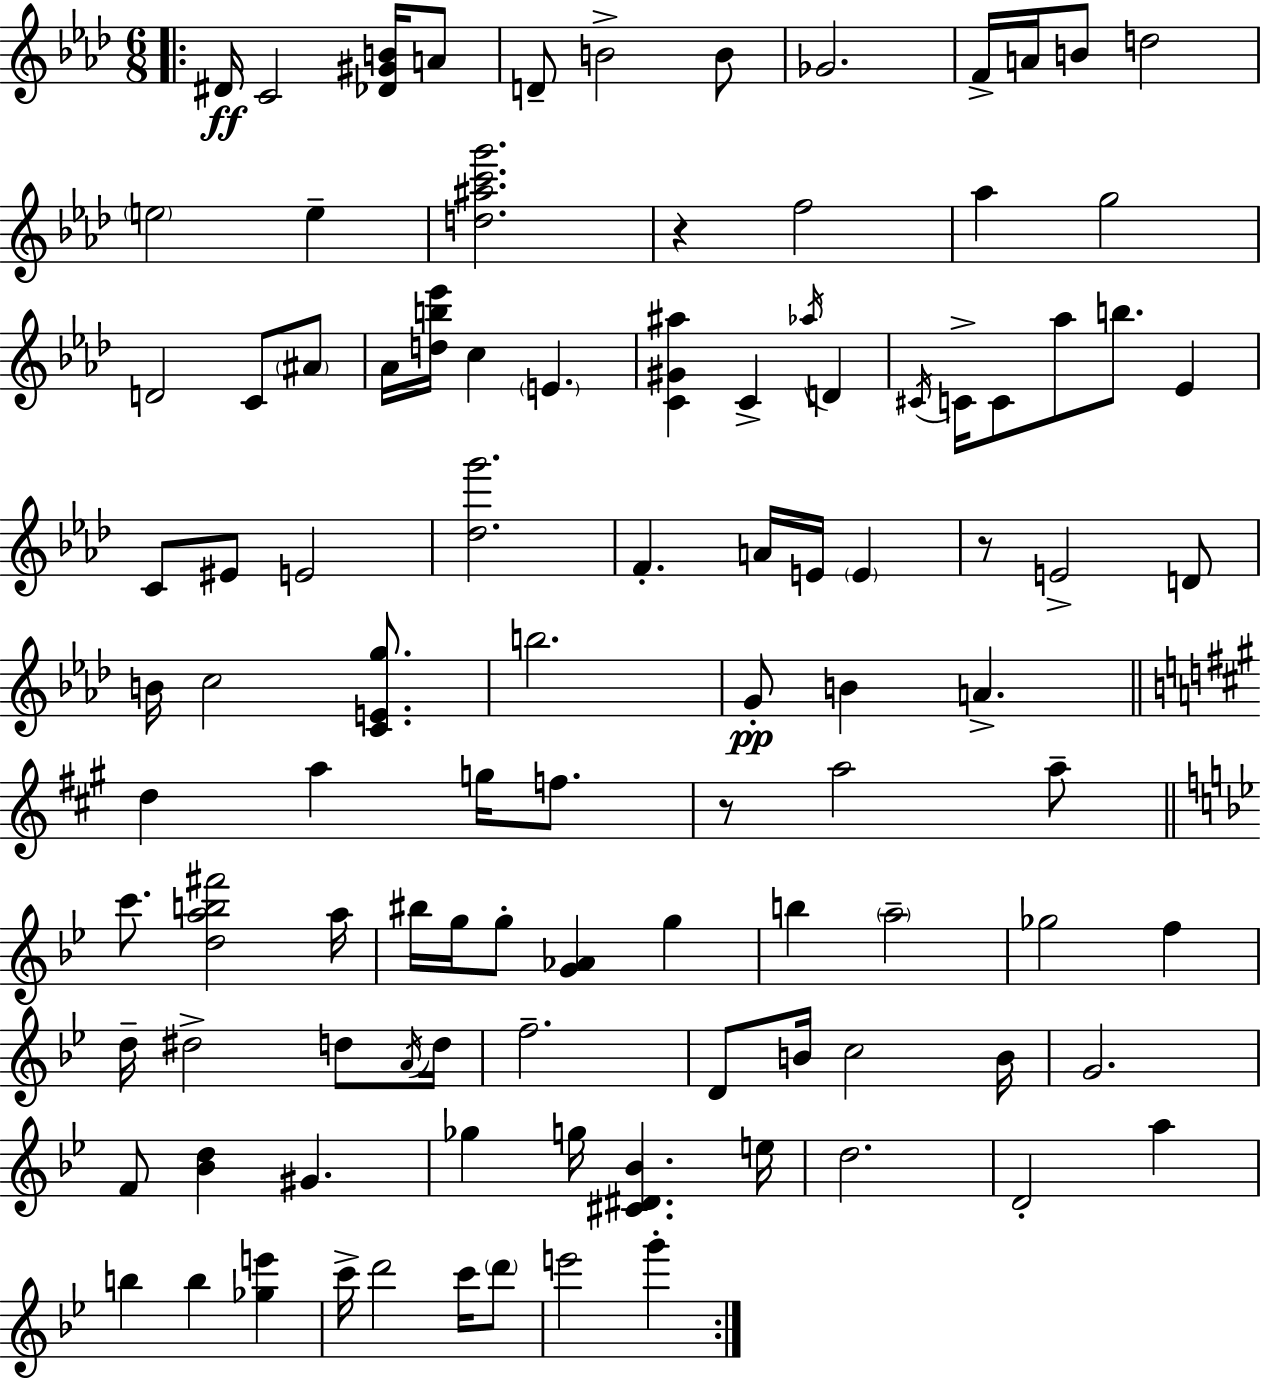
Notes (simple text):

D#4/s C4/h [Db4,G#4,B4]/s A4/e D4/e B4/h B4/e Gb4/h. F4/s A4/s B4/e D5/h E5/h E5/q [D5,A#5,C6,G6]/h. R/q F5/h Ab5/q G5/h D4/h C4/e A#4/e Ab4/s [D5,B5,Eb6]/s C5/q E4/q. [C4,G#4,A#5]/q C4/q {Ab5/s} D4/q {C#4/s} C4/s C4/e Ab5/e B5/e. Eb4/q C4/e E#4/e E4/h [Db5,G6]/h. F4/q. A4/s E4/s E4/q R/e E4/h D4/e B4/s C5/h [C4,E4,G5]/e. B5/h. G4/e B4/q A4/q. D5/q A5/q G5/s F5/e. R/e A5/h A5/e C6/e. [D5,A5,B5,F#6]/h A5/s B#5/s G5/s G5/e [G4,Ab4]/q G5/q B5/q A5/h Gb5/h F5/q D5/s D#5/h D5/e {A4/s} D5/s F5/h. D4/e B4/s C5/h B4/s G4/h. F4/e [Bb4,D5]/q G#4/q. Gb5/q G5/s [C#4,D#4,Bb4]/q. E5/s D5/h. D4/h A5/q B5/q B5/q [Gb5,E6]/q C6/s D6/h C6/s D6/e E6/h G6/q